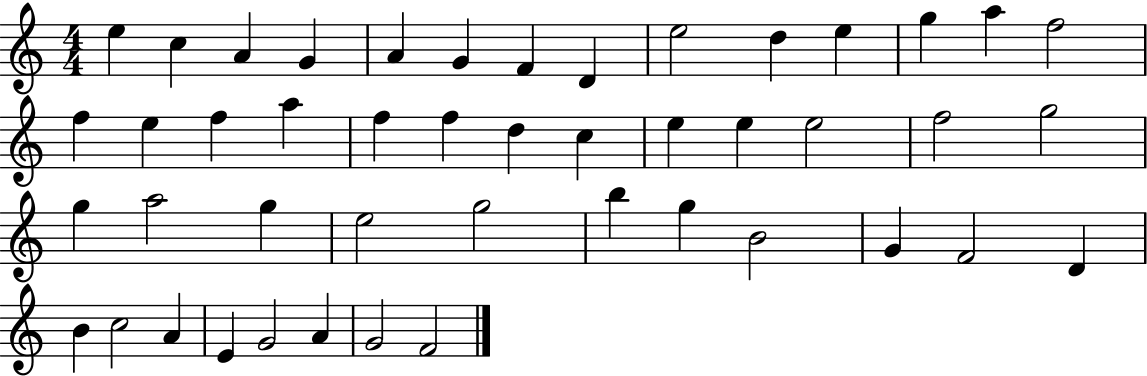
E5/q C5/q A4/q G4/q A4/q G4/q F4/q D4/q E5/h D5/q E5/q G5/q A5/q F5/h F5/q E5/q F5/q A5/q F5/q F5/q D5/q C5/q E5/q E5/q E5/h F5/h G5/h G5/q A5/h G5/q E5/h G5/h B5/q G5/q B4/h G4/q F4/h D4/q B4/q C5/h A4/q E4/q G4/h A4/q G4/h F4/h